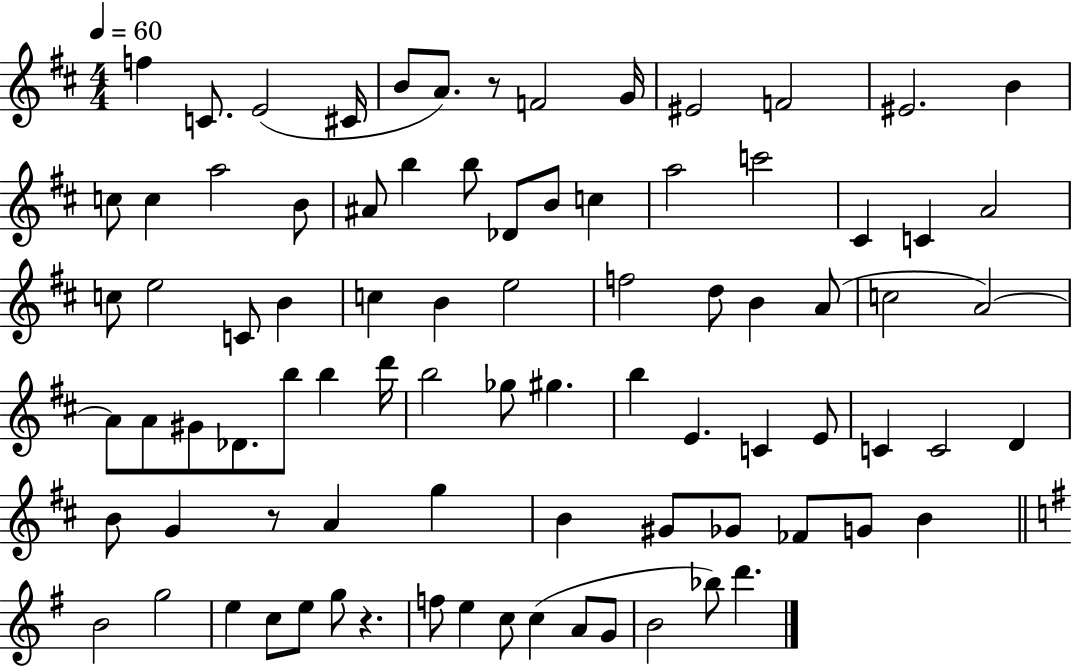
{
  \clef treble
  \numericTimeSignature
  \time 4/4
  \key d \major
  \tempo 4 = 60
  f''4 c'8. e'2( cis'16 | b'8 a'8.) r8 f'2 g'16 | eis'2 f'2 | eis'2. b'4 | \break c''8 c''4 a''2 b'8 | ais'8 b''4 b''8 des'8 b'8 c''4 | a''2 c'''2 | cis'4 c'4 a'2 | \break c''8 e''2 c'8 b'4 | c''4 b'4 e''2 | f''2 d''8 b'4 a'8( | c''2 a'2~) | \break a'8 a'8 gis'8 des'8. b''8 b''4 d'''16 | b''2 ges''8 gis''4. | b''4 e'4. c'4 e'8 | c'4 c'2 d'4 | \break b'8 g'4 r8 a'4 g''4 | b'4 gis'8 ges'8 fes'8 g'8 b'4 | \bar "||" \break \key g \major b'2 g''2 | e''4 c''8 e''8 g''8 r4. | f''8 e''4 c''8 c''4( a'8 g'8 | b'2 bes''8) d'''4. | \break \bar "|."
}